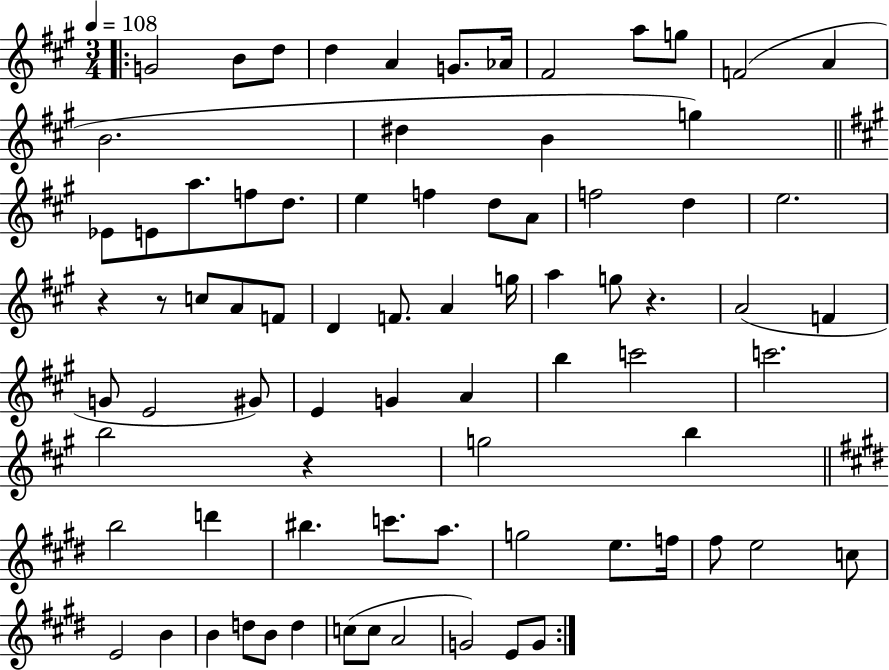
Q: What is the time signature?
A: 3/4